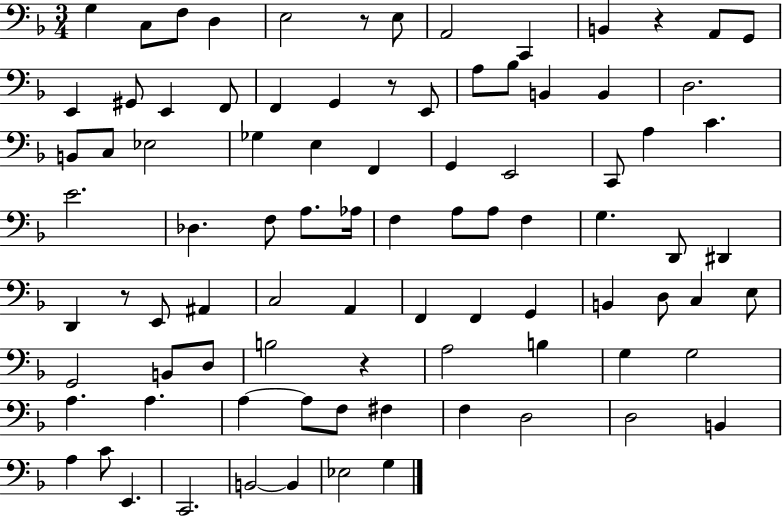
G3/q C3/e F3/e D3/q E3/h R/e E3/e A2/h C2/q B2/q R/q A2/e G2/e E2/q G#2/e E2/q F2/e F2/q G2/q R/e E2/e A3/e Bb3/e B2/q B2/q D3/h. B2/e C3/e Eb3/h Gb3/q E3/q F2/q G2/q E2/h C2/e A3/q C4/q. E4/h. Db3/q. F3/e A3/e. Ab3/s F3/q A3/e A3/e F3/q G3/q. D2/e D#2/q D2/q R/e E2/e A#2/q C3/h A2/q F2/q F2/q G2/q B2/q D3/e C3/q E3/e G2/h B2/e D3/e B3/h R/q A3/h B3/q G3/q G3/h A3/q. A3/q. A3/q A3/e F3/e F#3/q F3/q D3/h D3/h B2/q A3/q C4/e E2/q. C2/h. B2/h B2/q Eb3/h G3/q